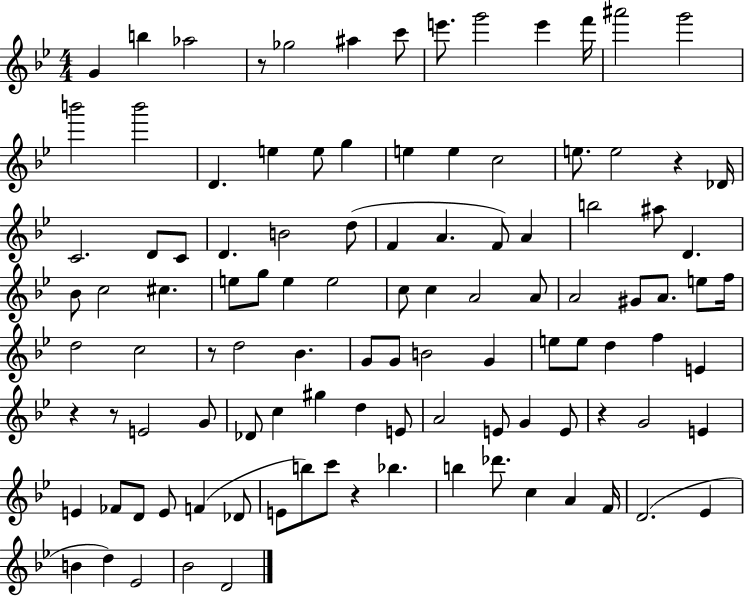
X:1
T:
M:4/4
L:1/8
K:Bb
G2 =b2 _a4 | z _g4 ^a2 c' | =e'3/2 g'4 =e'2 f'/2 | ^a'4 g'4 |
=b'4 =b'4 | D3 =e2 =e g2 | =e2 =e2 c4 | =e3/2 =e4 z2 _D/2 |
C6 D C | D3 =B4 (d | F2 A3 F) A2 | =b4 ^a D3 |
B c4 ^c3 | =e g =e2 =e4 | c c2 A4 A | A4 ^G A3/2 =e f/2 |
d4 c4 | z d4 B3 | G G =B4 G2 | =e =e d2 f2 =E2 |
z2 z =E4 G | _D c2 ^g2 =d2 =E | A4 =E G2 =E | z2 G4 =E2 |
=E2 _F D =E (=F2 _D | =E =b) c' z2 _b3 | =b2 _d'3/2 c2 A2 F/2 | (D6 E2 |
=B2 d2) E4 | B4 D4 |]